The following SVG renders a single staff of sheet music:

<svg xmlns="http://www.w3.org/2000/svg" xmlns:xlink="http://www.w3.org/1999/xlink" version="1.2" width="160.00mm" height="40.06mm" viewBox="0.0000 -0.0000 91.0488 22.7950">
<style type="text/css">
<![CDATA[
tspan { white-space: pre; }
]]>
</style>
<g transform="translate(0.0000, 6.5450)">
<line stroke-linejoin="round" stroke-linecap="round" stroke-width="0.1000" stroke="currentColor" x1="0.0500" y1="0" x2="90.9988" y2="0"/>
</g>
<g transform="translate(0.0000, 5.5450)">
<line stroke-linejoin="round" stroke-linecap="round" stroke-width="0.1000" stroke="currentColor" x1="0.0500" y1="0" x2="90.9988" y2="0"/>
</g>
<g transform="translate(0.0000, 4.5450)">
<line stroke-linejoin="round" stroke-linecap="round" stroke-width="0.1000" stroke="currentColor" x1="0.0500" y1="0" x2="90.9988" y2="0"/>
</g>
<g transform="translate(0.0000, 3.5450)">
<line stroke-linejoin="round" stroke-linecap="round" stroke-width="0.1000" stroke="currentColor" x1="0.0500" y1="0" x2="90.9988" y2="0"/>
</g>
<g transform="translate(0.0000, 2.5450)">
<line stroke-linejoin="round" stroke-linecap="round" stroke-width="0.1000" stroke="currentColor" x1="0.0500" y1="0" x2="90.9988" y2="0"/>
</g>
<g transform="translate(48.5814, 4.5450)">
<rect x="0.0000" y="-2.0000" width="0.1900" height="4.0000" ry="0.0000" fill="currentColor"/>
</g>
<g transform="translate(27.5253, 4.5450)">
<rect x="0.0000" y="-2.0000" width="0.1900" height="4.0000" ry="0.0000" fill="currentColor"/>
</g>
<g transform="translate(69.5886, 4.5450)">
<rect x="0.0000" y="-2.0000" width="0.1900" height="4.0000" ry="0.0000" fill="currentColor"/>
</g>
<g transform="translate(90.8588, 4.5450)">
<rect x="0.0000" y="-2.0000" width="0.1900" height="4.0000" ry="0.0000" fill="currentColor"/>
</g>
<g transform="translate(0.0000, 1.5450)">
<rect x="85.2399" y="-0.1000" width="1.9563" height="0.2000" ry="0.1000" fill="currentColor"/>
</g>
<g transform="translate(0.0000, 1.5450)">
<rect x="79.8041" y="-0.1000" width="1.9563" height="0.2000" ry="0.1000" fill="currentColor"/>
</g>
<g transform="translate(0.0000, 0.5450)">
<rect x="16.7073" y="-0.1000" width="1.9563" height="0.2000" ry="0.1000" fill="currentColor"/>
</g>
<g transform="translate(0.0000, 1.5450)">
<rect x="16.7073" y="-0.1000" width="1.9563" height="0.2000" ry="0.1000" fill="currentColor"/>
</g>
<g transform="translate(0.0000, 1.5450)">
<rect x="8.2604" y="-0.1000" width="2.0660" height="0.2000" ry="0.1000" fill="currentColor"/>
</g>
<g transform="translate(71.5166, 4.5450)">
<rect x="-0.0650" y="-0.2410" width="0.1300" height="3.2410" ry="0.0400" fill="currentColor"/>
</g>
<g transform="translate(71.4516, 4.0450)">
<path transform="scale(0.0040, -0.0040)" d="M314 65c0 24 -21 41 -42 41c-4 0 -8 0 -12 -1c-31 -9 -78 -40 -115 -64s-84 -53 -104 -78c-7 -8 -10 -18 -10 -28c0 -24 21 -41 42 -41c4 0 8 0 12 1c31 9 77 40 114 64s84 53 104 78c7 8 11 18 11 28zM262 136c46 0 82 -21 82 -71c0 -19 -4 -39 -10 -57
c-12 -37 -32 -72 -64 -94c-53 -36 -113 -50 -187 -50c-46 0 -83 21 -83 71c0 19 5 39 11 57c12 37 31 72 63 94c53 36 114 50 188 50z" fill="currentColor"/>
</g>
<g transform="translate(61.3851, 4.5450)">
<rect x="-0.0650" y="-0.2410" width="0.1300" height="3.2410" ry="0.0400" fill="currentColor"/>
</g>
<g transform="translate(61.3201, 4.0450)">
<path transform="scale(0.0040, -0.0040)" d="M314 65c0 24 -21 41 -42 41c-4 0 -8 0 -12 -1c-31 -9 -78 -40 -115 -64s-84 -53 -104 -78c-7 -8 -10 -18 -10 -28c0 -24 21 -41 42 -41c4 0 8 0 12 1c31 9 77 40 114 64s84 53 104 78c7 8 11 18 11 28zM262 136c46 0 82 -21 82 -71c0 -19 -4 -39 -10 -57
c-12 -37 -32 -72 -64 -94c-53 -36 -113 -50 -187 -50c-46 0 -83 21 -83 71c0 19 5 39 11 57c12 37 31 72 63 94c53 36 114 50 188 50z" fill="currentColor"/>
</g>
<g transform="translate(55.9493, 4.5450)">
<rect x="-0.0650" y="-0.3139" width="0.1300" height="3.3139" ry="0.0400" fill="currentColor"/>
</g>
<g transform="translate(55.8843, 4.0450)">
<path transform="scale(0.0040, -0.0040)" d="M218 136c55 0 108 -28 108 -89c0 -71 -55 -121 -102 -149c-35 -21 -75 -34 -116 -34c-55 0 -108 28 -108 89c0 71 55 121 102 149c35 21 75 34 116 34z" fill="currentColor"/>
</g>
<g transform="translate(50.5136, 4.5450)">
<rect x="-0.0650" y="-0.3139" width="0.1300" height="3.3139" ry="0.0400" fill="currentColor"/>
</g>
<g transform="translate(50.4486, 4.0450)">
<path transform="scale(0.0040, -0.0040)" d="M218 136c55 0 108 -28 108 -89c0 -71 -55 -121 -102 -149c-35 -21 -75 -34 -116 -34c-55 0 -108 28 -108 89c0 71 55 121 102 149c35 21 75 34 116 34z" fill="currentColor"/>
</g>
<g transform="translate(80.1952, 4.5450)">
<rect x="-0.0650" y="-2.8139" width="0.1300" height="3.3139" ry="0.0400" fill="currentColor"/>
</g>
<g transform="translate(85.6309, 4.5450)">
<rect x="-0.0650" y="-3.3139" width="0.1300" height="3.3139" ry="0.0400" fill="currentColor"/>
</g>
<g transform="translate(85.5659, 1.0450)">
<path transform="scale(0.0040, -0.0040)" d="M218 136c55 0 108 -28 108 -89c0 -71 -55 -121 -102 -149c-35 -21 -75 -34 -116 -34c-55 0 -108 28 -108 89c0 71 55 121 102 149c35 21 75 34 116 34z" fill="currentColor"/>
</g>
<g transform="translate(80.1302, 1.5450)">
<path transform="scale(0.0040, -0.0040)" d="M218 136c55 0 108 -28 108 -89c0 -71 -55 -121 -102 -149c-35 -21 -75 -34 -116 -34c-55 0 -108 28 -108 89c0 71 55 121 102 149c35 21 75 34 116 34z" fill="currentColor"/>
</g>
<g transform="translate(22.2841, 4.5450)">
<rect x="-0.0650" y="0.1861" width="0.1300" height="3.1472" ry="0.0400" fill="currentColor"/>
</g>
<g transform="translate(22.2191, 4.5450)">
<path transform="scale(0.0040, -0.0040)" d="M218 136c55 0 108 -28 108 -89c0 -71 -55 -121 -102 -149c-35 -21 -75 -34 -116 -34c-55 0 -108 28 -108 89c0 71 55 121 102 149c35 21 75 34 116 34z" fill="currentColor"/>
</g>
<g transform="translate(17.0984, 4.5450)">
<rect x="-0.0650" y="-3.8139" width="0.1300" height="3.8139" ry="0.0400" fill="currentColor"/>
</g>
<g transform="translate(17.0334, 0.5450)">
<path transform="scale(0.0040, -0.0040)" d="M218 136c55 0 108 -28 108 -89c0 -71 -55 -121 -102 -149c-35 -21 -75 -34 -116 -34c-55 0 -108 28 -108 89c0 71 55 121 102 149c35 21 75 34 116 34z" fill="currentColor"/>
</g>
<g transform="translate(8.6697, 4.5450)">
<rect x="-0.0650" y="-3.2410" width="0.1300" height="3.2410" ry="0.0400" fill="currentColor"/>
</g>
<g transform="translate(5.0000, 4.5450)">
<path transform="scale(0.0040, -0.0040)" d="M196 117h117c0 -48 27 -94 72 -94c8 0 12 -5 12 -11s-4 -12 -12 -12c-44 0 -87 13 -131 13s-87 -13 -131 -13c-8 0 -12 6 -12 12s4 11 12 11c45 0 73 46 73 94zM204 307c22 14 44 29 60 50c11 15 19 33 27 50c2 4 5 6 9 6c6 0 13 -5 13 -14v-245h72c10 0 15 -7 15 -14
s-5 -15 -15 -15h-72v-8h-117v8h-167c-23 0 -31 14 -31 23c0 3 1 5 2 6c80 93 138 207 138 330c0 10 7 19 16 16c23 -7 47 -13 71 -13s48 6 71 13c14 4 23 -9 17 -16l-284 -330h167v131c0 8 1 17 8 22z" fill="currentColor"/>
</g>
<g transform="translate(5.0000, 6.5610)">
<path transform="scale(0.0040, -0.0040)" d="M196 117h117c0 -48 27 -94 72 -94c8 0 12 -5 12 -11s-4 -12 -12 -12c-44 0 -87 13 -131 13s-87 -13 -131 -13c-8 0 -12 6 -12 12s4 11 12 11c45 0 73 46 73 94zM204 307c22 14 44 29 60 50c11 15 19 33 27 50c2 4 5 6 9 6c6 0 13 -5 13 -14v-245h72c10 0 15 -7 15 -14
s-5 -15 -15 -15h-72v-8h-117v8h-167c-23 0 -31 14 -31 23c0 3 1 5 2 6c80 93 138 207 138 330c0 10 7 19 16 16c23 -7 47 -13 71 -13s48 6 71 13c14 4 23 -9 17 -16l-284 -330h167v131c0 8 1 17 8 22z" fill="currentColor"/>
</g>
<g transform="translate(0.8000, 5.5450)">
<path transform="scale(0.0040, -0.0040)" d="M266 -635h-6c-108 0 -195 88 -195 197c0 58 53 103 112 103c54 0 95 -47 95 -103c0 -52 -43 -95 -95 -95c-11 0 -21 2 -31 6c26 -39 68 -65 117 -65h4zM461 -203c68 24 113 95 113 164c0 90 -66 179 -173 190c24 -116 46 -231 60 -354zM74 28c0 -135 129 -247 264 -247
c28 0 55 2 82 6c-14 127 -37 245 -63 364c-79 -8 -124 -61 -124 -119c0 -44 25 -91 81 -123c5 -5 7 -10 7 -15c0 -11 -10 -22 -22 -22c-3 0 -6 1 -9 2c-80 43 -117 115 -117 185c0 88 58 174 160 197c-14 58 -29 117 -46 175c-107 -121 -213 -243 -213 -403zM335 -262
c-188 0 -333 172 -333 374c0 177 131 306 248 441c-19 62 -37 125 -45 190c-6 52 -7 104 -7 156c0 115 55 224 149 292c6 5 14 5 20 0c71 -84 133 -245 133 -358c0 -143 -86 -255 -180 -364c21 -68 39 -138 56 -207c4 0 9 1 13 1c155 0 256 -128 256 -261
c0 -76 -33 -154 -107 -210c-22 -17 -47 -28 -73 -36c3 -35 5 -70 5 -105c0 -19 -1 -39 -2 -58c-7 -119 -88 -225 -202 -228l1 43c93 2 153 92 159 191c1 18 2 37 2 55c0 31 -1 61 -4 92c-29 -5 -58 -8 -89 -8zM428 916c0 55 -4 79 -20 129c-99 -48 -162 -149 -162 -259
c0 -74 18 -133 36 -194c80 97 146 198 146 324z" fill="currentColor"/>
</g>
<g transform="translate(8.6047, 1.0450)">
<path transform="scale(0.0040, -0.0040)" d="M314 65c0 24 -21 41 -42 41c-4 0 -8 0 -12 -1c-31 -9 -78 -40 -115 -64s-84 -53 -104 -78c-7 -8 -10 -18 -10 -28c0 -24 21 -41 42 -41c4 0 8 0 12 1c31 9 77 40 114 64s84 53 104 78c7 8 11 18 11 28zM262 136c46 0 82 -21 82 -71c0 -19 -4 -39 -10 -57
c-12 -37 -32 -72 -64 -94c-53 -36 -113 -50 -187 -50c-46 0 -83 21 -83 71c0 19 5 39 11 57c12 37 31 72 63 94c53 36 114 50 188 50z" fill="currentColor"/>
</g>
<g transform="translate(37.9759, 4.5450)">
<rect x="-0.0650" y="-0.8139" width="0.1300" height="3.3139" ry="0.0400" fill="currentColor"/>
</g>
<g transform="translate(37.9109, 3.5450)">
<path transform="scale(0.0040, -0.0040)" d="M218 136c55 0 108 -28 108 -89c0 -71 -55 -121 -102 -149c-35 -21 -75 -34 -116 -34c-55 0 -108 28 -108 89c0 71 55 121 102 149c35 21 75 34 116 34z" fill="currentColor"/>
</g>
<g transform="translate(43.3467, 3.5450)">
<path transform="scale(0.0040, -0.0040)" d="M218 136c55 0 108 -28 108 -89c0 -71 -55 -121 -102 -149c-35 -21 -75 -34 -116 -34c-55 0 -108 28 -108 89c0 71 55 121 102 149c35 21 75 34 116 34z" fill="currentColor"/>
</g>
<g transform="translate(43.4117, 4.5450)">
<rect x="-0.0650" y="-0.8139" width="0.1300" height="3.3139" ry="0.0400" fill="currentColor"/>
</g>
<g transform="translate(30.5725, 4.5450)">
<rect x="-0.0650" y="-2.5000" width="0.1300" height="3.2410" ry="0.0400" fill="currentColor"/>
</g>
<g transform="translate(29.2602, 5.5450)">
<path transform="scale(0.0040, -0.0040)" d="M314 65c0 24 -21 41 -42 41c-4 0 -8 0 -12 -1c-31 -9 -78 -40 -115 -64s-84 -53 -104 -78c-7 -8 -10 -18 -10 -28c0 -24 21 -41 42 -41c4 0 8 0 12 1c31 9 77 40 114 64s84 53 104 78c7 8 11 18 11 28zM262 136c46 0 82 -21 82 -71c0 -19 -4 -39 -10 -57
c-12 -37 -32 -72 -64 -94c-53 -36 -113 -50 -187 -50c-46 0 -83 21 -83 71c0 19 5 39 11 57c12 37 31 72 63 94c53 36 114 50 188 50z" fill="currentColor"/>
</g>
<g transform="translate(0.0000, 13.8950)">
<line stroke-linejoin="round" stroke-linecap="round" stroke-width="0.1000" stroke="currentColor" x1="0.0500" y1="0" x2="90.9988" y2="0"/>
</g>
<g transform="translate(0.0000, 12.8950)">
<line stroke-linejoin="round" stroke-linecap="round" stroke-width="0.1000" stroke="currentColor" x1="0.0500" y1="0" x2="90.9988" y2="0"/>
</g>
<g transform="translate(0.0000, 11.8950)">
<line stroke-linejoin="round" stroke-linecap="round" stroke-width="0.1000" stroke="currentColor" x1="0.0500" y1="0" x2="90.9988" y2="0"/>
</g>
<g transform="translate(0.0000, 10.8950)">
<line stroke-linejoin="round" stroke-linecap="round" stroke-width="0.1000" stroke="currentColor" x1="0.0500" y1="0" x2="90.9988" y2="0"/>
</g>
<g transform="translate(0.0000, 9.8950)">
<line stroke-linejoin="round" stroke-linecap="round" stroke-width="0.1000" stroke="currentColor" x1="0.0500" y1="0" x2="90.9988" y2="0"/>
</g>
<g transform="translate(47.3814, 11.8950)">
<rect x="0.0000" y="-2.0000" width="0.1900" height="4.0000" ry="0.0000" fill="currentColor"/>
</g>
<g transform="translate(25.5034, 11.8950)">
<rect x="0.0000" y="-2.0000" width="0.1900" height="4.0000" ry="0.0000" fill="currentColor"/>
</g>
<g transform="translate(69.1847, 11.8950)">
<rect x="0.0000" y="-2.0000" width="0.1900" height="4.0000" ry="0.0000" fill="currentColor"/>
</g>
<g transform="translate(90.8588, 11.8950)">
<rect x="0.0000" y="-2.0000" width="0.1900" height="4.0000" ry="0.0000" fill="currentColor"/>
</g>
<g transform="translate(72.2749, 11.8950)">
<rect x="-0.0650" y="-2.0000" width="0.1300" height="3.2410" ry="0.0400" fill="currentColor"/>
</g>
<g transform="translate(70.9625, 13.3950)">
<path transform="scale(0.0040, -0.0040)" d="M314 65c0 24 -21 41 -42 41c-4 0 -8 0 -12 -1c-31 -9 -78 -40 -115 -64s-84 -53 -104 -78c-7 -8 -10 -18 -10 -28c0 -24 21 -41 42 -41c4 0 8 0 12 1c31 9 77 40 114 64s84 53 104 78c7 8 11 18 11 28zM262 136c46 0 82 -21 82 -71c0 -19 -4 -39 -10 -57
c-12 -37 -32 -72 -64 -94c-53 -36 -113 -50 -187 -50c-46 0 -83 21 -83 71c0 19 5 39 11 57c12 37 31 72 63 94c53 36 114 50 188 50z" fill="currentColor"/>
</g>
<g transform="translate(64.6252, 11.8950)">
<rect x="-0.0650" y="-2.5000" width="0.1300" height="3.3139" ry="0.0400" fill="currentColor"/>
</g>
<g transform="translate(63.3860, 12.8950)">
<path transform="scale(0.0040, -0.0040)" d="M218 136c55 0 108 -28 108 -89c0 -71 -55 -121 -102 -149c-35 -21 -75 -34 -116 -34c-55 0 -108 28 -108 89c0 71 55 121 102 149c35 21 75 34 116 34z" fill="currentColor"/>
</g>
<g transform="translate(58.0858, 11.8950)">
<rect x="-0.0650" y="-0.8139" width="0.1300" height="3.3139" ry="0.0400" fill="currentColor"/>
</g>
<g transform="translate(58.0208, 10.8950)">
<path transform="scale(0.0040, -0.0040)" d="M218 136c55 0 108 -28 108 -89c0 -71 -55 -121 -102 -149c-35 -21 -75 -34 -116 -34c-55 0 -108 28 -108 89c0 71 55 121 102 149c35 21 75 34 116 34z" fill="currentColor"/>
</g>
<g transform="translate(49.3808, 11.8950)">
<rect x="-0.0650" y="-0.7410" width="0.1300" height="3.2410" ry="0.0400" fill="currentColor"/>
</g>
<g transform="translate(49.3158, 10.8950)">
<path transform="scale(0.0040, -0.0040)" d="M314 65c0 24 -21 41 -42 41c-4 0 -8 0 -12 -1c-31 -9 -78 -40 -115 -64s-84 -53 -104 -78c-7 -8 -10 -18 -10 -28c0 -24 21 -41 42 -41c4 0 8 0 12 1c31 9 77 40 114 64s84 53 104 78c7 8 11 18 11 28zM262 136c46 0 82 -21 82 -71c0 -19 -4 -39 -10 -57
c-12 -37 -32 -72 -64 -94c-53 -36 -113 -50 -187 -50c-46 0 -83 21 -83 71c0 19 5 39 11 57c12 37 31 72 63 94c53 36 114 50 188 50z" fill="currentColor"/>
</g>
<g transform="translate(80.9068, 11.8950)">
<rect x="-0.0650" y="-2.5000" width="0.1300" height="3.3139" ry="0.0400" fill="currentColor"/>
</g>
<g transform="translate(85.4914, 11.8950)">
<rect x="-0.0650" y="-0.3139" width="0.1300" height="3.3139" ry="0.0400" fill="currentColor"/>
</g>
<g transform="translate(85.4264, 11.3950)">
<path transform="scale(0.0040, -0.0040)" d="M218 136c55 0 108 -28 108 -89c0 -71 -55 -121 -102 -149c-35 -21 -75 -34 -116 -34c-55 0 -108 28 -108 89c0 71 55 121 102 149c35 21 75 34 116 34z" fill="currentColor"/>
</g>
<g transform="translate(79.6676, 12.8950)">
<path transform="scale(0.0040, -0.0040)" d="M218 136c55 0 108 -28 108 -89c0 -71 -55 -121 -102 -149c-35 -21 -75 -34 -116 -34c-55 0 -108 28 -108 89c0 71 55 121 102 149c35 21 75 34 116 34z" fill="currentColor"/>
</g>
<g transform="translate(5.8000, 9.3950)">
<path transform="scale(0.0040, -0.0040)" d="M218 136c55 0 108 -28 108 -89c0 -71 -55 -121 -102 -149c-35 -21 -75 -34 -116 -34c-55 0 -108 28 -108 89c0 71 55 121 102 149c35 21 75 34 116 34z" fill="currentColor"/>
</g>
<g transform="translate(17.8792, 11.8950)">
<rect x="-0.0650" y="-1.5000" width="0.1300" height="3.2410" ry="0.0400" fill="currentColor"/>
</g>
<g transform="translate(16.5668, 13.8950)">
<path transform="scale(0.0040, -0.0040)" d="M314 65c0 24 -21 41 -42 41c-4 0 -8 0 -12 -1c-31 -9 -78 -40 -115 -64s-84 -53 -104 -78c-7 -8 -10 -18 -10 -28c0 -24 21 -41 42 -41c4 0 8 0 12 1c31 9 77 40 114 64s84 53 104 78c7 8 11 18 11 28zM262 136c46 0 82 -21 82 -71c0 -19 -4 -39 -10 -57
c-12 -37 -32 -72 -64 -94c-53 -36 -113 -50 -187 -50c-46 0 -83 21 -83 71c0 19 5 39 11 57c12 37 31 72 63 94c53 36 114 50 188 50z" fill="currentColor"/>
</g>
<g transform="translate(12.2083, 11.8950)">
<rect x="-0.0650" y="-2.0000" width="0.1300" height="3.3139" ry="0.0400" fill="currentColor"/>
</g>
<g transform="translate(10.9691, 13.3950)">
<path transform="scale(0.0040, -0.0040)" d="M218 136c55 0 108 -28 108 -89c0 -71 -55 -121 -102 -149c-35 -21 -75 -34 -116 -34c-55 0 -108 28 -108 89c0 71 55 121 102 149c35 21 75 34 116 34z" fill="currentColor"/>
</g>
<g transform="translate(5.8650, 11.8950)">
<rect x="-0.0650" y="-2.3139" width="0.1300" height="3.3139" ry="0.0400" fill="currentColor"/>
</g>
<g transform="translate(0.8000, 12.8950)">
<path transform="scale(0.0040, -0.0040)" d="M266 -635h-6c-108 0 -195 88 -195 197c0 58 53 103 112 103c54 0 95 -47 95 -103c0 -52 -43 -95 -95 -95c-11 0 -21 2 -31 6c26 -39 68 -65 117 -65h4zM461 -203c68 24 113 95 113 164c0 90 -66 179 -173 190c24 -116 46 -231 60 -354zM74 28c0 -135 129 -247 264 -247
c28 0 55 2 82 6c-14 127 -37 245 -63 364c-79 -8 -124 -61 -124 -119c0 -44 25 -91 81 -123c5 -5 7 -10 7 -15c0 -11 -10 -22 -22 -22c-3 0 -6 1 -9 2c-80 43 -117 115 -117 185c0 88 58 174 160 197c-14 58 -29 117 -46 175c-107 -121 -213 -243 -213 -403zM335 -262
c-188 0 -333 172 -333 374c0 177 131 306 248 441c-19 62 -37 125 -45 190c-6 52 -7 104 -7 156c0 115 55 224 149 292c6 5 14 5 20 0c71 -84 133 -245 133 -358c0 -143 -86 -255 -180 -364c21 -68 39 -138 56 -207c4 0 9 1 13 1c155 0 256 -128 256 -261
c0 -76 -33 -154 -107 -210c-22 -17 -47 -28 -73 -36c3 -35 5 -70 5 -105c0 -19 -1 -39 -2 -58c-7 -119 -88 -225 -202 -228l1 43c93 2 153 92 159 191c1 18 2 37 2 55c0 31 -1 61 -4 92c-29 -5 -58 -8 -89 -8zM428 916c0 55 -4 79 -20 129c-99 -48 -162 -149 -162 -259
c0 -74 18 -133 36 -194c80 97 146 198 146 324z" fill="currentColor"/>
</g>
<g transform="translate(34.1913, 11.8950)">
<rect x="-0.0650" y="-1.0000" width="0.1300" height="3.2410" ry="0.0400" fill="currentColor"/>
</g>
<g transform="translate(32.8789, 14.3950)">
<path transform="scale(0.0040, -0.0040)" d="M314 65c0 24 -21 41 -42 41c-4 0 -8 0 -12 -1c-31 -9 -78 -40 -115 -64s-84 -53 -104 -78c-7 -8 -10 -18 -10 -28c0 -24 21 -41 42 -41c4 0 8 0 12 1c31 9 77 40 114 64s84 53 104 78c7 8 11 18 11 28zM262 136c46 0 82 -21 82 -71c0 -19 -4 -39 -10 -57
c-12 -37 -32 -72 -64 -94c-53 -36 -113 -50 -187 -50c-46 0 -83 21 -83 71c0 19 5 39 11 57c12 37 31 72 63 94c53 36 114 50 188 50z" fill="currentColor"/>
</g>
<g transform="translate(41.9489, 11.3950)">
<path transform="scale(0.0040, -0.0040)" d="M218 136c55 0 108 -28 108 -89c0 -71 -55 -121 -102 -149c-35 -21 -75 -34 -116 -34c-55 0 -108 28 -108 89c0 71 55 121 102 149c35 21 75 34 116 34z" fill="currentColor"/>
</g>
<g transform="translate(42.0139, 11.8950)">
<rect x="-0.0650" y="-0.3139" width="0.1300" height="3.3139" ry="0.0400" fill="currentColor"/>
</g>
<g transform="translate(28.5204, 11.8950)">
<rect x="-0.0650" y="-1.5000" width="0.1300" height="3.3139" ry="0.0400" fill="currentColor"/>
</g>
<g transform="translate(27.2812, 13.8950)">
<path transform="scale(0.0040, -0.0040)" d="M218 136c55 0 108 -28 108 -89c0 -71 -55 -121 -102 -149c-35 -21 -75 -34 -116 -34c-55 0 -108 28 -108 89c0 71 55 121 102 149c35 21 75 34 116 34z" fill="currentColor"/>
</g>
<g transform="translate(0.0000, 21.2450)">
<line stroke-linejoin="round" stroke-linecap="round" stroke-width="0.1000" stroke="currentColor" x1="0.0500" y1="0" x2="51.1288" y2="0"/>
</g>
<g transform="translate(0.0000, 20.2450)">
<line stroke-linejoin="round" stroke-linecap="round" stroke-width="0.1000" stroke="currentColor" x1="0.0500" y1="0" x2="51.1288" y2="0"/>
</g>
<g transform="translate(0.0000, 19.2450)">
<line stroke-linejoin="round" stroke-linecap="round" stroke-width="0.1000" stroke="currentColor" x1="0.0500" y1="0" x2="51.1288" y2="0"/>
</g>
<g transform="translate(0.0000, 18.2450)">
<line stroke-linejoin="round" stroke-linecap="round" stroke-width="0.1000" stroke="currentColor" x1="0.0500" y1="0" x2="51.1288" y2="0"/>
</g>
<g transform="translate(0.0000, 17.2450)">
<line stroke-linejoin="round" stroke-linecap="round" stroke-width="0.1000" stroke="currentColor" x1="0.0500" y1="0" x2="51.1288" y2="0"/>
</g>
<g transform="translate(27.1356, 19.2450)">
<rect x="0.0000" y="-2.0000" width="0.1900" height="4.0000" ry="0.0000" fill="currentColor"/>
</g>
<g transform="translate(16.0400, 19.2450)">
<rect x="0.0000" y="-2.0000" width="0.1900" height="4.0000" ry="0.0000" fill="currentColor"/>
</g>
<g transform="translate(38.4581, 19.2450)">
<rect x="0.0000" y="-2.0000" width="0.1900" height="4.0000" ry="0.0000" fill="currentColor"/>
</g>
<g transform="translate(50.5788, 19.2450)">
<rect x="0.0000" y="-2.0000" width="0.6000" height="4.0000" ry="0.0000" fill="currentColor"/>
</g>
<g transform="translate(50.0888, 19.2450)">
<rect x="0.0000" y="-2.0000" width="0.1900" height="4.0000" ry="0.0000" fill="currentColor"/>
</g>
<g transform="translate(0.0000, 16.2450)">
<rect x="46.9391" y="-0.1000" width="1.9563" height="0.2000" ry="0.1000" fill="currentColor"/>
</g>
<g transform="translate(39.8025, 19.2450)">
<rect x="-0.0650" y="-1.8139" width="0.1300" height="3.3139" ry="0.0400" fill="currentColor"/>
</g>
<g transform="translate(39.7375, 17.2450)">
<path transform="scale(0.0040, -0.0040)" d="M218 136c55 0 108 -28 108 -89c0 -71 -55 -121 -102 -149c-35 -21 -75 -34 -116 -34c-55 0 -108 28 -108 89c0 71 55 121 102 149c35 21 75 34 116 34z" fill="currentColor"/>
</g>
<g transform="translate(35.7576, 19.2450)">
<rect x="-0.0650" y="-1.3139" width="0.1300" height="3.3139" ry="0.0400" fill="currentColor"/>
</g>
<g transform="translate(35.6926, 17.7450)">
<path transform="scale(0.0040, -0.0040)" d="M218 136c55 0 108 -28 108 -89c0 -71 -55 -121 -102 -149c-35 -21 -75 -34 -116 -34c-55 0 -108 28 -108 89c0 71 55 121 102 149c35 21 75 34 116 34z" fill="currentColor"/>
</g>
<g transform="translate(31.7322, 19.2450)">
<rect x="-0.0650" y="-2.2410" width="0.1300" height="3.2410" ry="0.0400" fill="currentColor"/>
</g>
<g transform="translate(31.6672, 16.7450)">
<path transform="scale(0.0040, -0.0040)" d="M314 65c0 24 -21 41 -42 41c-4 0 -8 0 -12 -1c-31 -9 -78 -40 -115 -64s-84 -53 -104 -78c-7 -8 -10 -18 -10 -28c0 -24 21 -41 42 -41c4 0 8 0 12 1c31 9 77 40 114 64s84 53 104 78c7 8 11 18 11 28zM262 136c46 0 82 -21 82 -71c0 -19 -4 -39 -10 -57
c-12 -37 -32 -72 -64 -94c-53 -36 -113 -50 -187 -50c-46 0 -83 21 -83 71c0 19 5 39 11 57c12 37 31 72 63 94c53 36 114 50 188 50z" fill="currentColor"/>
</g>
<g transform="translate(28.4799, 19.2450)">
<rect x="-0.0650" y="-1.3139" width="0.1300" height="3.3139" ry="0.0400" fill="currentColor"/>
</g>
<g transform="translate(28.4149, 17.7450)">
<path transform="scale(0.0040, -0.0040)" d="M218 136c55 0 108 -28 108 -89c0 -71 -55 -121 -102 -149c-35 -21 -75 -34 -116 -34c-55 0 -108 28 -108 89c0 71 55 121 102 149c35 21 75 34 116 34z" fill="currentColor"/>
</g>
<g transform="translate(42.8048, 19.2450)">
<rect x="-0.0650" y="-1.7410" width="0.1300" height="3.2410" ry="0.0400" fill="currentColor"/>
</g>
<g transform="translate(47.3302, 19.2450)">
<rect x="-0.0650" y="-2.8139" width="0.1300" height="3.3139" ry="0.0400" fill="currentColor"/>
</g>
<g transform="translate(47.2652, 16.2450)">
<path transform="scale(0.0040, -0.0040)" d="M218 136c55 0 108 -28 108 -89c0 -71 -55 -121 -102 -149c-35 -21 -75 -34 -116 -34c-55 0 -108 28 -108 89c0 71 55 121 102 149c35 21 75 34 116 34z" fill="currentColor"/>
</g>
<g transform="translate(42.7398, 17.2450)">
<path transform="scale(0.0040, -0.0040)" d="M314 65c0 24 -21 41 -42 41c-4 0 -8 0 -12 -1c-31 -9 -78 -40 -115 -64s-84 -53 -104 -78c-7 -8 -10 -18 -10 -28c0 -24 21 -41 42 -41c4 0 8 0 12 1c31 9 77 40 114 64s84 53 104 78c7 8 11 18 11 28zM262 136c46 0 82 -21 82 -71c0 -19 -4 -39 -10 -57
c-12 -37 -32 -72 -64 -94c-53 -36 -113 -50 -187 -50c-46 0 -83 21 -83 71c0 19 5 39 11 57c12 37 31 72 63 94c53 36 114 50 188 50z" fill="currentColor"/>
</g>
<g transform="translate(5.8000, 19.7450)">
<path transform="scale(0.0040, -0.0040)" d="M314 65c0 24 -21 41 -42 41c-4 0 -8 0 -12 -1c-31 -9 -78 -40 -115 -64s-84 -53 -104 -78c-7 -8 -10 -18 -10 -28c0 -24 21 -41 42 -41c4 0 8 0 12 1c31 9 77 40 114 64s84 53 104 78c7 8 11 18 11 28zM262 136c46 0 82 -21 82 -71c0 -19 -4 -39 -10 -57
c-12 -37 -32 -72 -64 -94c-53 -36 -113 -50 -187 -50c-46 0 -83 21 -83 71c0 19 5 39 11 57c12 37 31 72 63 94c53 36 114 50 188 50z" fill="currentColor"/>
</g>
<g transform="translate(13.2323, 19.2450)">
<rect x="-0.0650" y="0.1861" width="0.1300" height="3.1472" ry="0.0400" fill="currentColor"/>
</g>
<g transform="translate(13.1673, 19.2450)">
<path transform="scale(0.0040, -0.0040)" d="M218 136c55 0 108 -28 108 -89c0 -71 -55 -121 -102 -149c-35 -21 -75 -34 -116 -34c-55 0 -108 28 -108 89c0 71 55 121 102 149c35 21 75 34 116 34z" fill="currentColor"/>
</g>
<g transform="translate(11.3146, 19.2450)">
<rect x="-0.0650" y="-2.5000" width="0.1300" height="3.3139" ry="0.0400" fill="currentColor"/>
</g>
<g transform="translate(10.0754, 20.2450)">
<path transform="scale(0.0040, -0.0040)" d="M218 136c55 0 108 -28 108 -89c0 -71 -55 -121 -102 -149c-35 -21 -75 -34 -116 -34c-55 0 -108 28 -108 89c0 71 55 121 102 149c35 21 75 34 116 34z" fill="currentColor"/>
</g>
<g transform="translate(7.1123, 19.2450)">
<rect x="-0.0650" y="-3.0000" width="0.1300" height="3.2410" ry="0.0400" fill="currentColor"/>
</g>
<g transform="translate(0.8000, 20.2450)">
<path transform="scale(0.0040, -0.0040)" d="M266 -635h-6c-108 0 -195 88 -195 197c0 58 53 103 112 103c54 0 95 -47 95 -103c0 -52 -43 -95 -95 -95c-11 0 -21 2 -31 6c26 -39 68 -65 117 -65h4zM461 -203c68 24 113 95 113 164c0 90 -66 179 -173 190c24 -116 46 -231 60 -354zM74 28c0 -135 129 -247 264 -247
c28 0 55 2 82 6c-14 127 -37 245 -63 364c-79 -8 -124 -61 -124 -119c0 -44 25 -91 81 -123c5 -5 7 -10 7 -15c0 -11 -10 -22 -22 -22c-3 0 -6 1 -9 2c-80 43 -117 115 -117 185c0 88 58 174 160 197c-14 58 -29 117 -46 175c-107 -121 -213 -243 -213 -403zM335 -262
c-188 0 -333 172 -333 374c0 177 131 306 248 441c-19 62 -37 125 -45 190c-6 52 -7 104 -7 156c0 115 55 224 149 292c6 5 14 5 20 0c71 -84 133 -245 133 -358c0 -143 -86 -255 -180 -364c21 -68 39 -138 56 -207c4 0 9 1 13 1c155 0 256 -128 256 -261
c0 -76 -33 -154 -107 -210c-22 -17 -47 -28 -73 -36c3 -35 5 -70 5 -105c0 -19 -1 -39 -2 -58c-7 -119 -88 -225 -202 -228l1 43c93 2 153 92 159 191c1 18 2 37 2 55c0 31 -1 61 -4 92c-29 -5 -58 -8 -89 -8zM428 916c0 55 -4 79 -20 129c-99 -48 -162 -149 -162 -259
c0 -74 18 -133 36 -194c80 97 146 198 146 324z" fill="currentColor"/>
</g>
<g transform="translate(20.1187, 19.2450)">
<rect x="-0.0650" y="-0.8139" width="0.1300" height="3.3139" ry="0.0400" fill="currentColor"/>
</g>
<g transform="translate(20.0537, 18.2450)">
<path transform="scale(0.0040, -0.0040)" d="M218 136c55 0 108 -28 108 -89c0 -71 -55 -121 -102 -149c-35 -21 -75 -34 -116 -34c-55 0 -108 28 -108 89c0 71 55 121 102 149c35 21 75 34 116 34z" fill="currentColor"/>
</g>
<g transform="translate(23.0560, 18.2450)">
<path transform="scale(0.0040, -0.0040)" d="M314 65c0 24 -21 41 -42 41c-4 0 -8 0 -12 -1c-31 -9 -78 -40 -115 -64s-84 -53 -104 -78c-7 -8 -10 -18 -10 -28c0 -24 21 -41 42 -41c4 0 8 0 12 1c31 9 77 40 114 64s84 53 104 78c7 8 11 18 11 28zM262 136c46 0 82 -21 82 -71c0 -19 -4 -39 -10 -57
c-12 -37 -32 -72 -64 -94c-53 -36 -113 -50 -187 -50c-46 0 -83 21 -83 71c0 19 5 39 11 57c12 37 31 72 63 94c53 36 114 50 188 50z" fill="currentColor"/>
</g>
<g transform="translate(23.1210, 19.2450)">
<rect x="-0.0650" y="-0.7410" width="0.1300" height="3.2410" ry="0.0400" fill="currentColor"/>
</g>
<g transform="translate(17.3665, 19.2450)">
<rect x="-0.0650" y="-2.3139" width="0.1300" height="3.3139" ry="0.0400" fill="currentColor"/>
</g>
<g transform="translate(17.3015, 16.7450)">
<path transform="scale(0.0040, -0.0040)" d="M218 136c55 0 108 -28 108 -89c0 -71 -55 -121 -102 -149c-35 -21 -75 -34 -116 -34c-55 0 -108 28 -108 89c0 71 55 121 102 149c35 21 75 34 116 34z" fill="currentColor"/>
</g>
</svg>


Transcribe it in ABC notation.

X:1
T:
M:4/4
L:1/8
K:C
b4 c'2 B2 | G4 d2 d2 | c2 c2 c4 | c4 a2 b2 |
g2 F2 E4 | E2 D4 c2 | d4 d2 G2 | F4 G2 c2 |
A4 G2 B2 | g2 d2 d4 | e2 g4 e2 | f2 f4 a2 |]